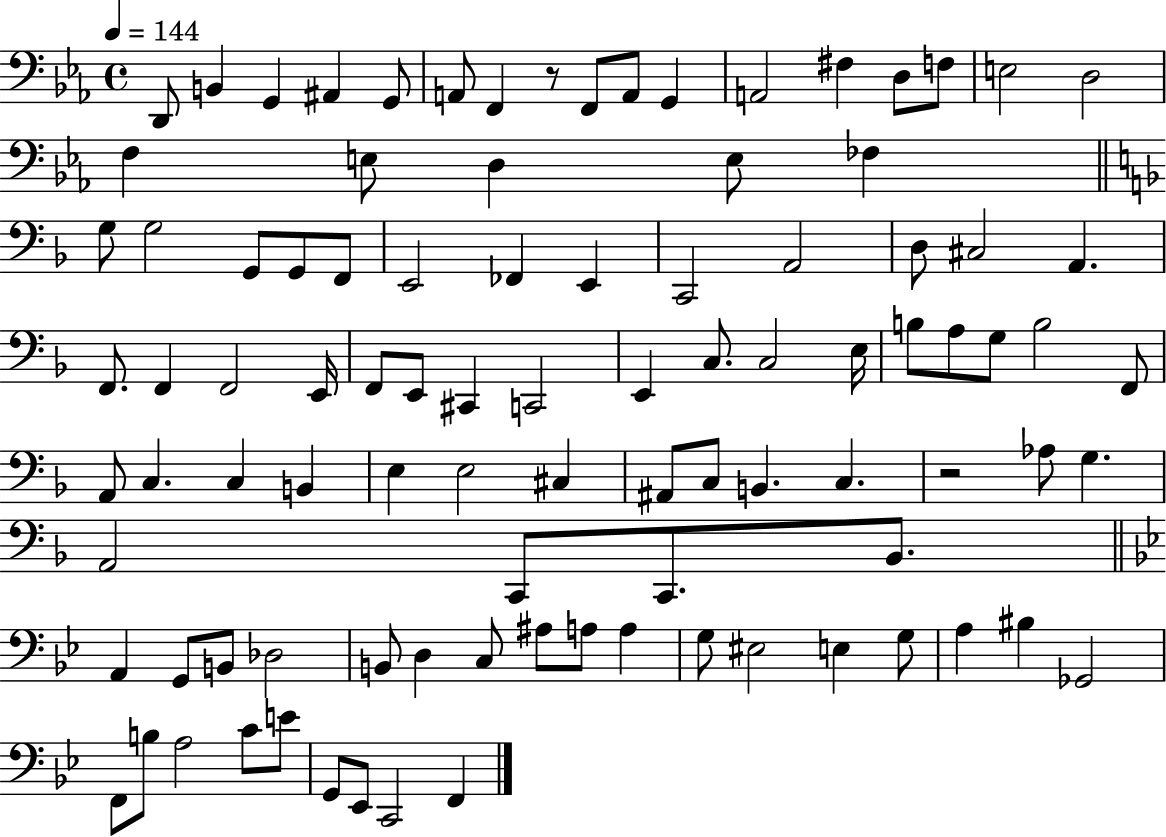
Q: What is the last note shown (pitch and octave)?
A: F2